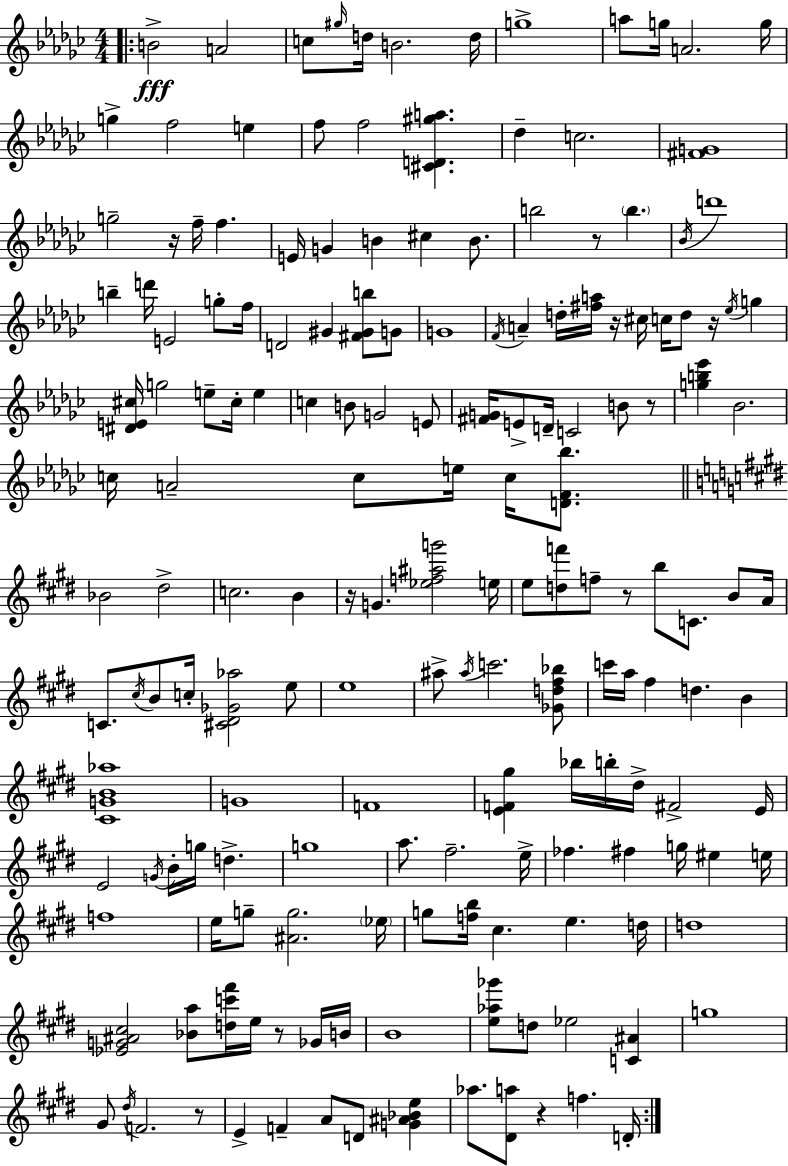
{
  \clef treble
  \numericTimeSignature
  \time 4/4
  \key ees \minor
  \repeat volta 2 { \bar ".|:" b'2->\fff a'2 | c''8 \grace { gis''16 } d''16 b'2. d''16 | g''1-> | a''8 g''16 a'2. g''16 | \break g''4-> f''2 e''4 | f''8 f''2 <cis' d' gis'' a''>4. | des''4-- c''2. | <fis' g'>1 | \break g''2-- r16 f''16-- f''4. | e'16 g'4 b'4 cis''4 b'8. | b''2 r8 \parenthesize b''4. | \acciaccatura { bes'16 } d'''1 | \break b''4-- d'''16 e'2 g''8-. f''16 | d'2 gis'4 <fis' gis' b''>8 g'8 | g'1 | \acciaccatura { f'16 } a'4-- d''16-. <fis'' a''>16 r16 cis''16 c''16 d''8 r16 \acciaccatura { ees''16 } g''4 | \break <dis' e' cis''>16 g''2 e''8-- cis''16-. e''4 | c''4 b'8 g'2 e'8 | <fis' g'>16 e'8-> d'16-- c'2 b'8 r8 | <g'' b'' ees'''>4 bes'2. | \break c''16 a'2-- c''8 e''16 c''16 <d' f' bes''>8. | \bar "||" \break \key e \major bes'2 dis''2-> | c''2. b'4 | r16 g'4. <ees'' f'' ais'' g'''>2 e''16 | e''8 <d'' f'''>8 f''8-- r8 b''8 c'8. b'8 a'16 | \break c'8. \acciaccatura { cis''16 } b'8 c''16-. <cis' dis' ges' aes''>2 e''8 | e''1 | ais''8-> \acciaccatura { ais''16 } c'''2. <ges' d'' fis'' bes''>8 | c'''16 a''16 fis''4 d''4. b'4 | \break <cis' g' b' aes''>1 | g'1 | f'1 | <e' f' gis''>4 bes''16 b''16-. dis''16-> fis'2-> e'16 | \break e'2 \acciaccatura { g'16 } b'16-. g''16 d''4.-> | g''1 | a''8. fis''2.-- e''16-> | fes''4. fis''4 g''16 eis''4 e''16 | \break f''1 | e''16 g''8-- <ais' g''>2. \parenthesize ees''16 | g''8 <f'' b''>16 cis''4. e''4. d''16 | d''1 | \break <ees' g' ais' cis''>2 <bes' a''>8 <d'' c''' fis'''>16 e''16 r8 ges'16 b'16 | b'1 | <e'' aes'' ges'''>8 d''8 ees''2 <c' ais'>4 | g''1 | \break gis'8 \acciaccatura { dis''16 } f'2. r8 | e'4-> f'4-- a'8 d'8 <g' ais' bes' e''>4 | aes''8. <dis' a''>8 r4 f''4. d'16-. | }
}